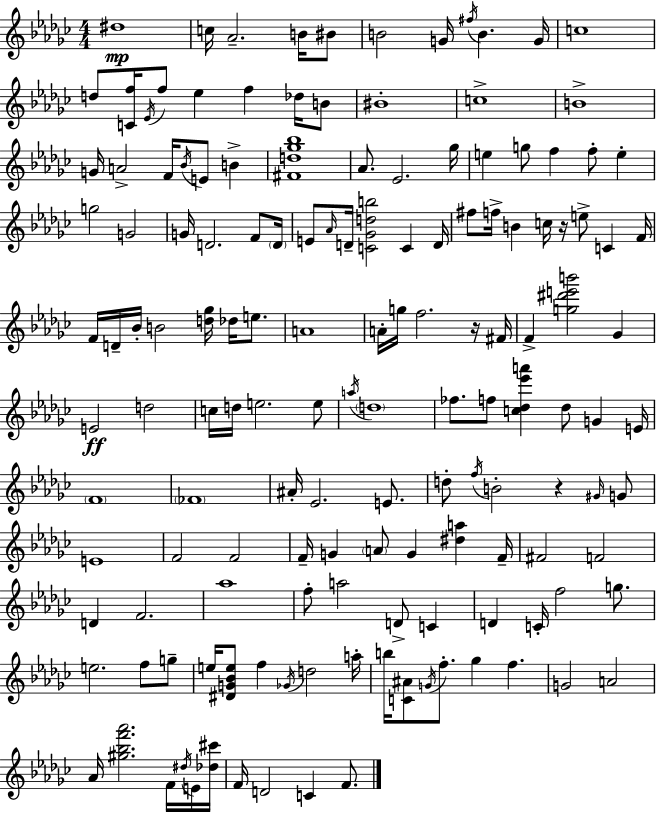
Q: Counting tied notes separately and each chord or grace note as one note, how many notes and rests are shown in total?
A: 147